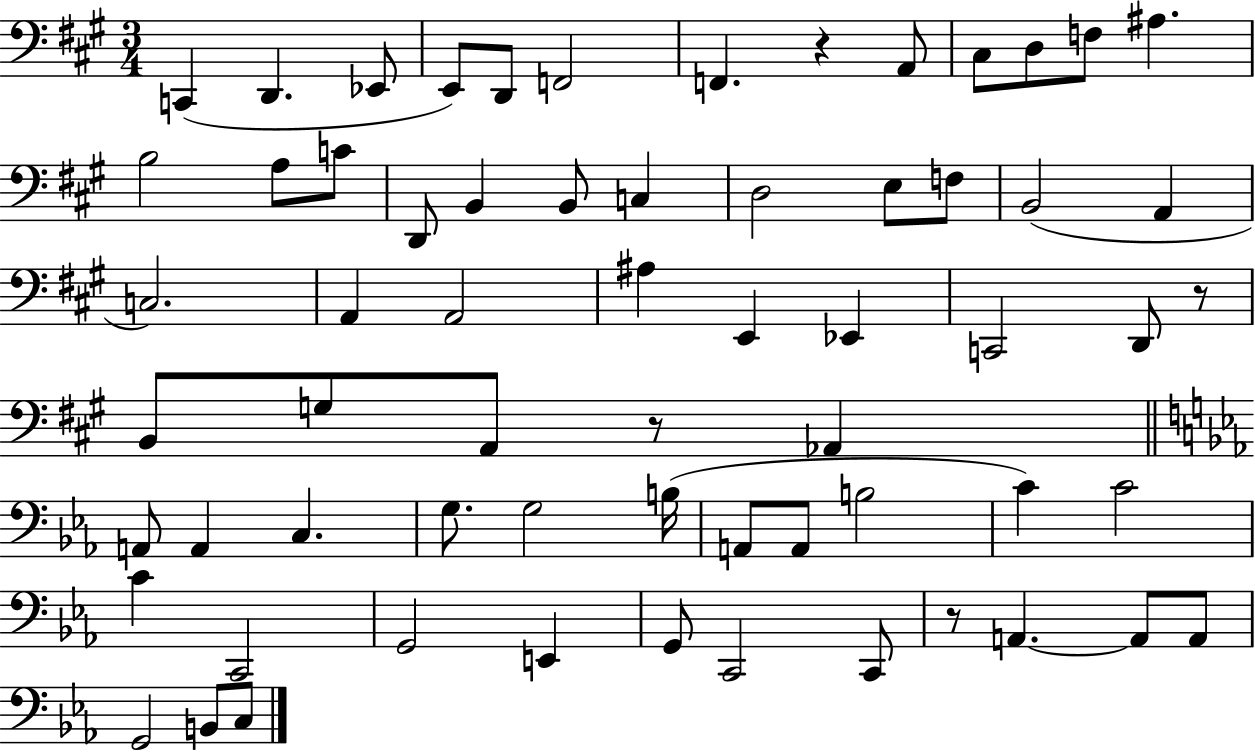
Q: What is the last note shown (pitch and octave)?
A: C3